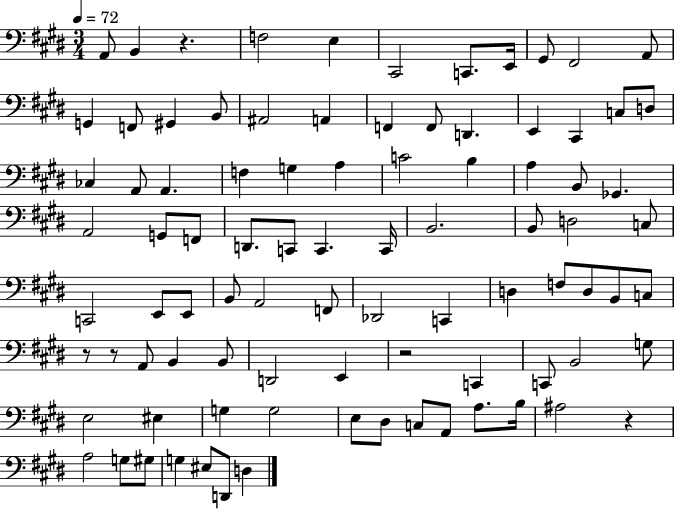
{
  \clef bass
  \numericTimeSignature
  \time 3/4
  \key e \major
  \tempo 4 = 72
  a,8 b,4 r4. | f2 e4 | cis,2 c,8. e,16 | gis,8 fis,2 a,8 | \break g,4 f,8 gis,4 b,8 | ais,2 a,4 | f,4 f,8 d,4. | e,4 cis,4 c8 d8 | \break ces4 a,8 a,4. | f4 g4 a4 | c'2 b4 | a4 b,8 ges,4. | \break a,2 g,8 f,8 | d,8. c,8 c,4. c,16 | b,2. | b,8 d2 c8 | \break c,2 e,8 e,8 | b,8 a,2 f,8 | des,2 c,4 | d4 f8 d8 b,8 c8 | \break r8 r8 a,8 b,4 b,8 | d,2 e,4 | r2 c,4 | c,8 b,2 g8 | \break e2 eis4 | g4 g2 | e8 dis8 c8 a,8 a8. b16 | ais2 r4 | \break a2 g8 gis8 | g4 eis8 d,8 d4 | \bar "|."
}